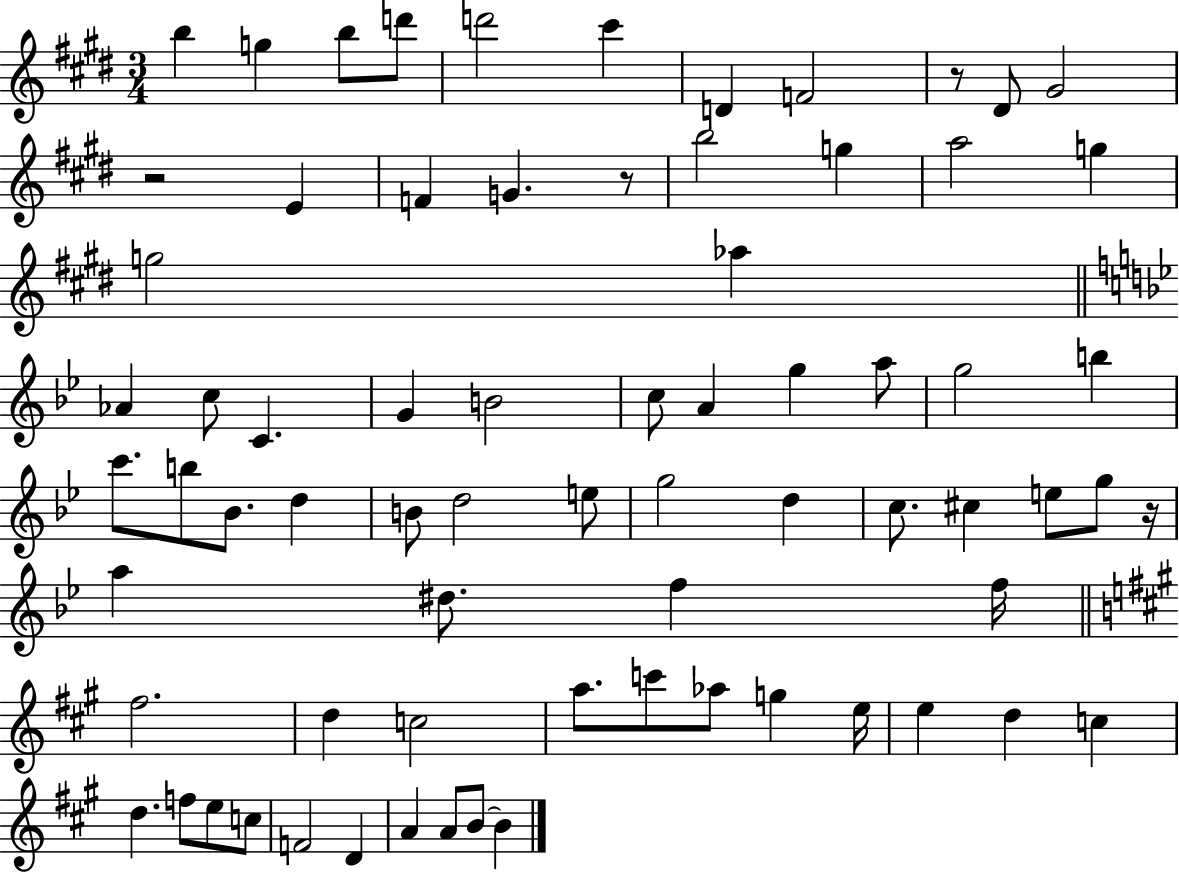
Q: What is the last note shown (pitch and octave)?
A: B4